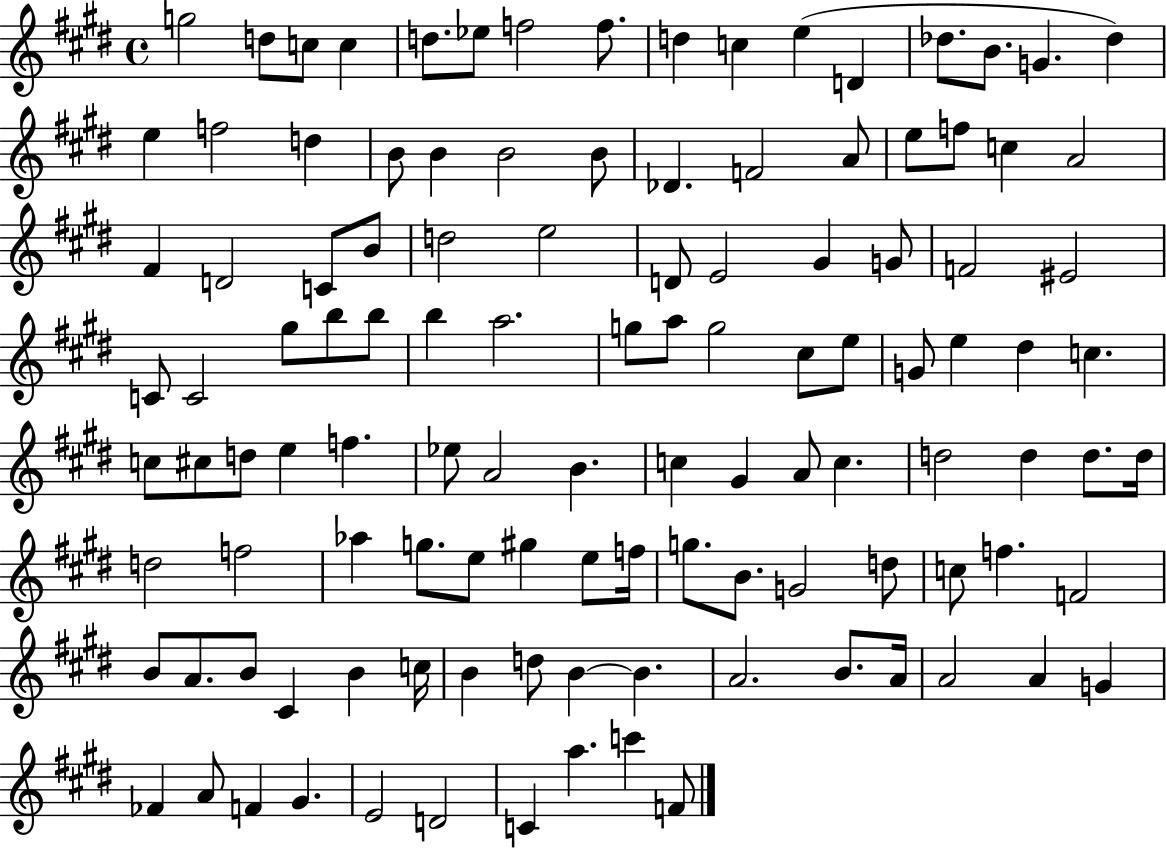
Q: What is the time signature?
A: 4/4